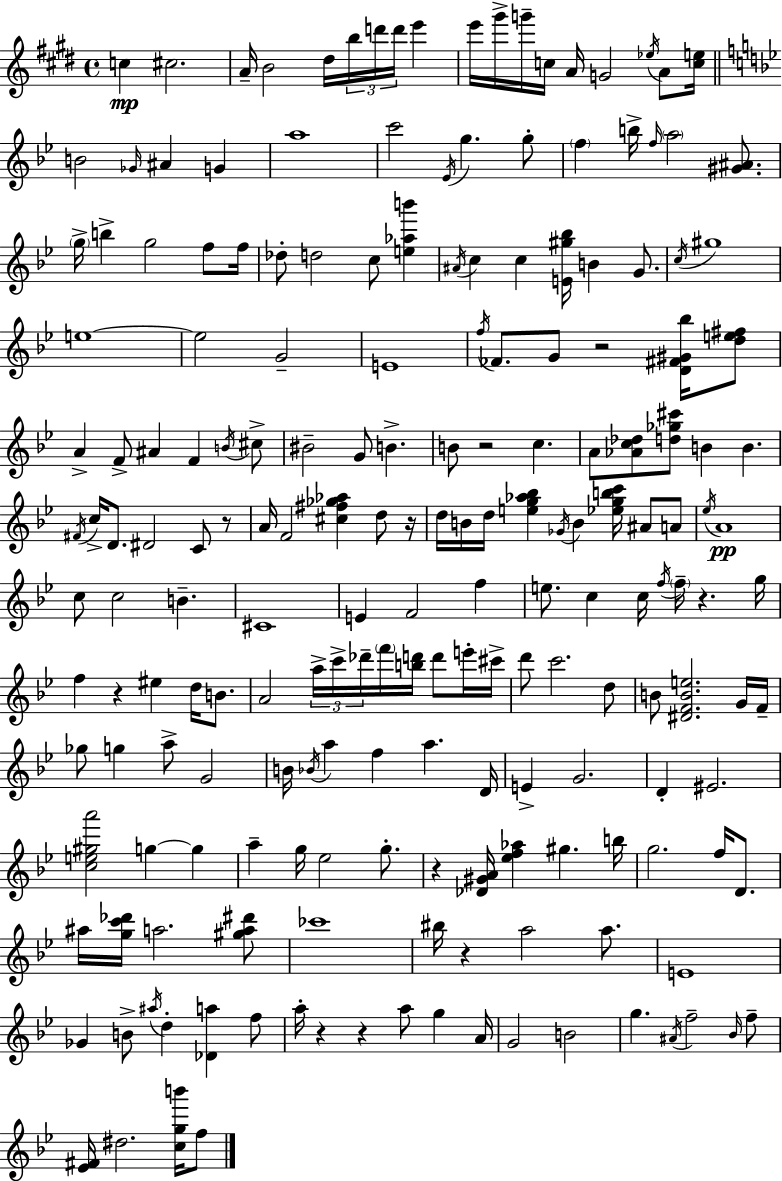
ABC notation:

X:1
T:
M:C
L:1/8
K:E
!mp!=c2 ^c6 | !tenuto!A/2 B4 d/2 (3b/2 =d'/2 =d'/2 e'2 | e'/2 !accent!g'/2 !tenuto!=g'/2 =c/2 A/2 =G4 {/_e/2} A [=c=e]/2 ||
K:Gm
=B4 {_G/2} ^A2 =G2 | a8 | c'4 {/E/2} g3 .g | f2 !accent!=b/2 {f/2} a4 [^G^A]3/2 |
!accent!g/2 !accent!=b2 g4 f f/2 | ._d =d4 c [=e_a=b']2 | {/^A/2} c2 c2 [=E^gb]/2 =B2 =G3/2 | {/c/2} ^g8 |
=e8- | =e4 !tenuto!G4 | =E8 | {/f/2} _F3/2 G z4 [D^F^Gb]/2 [d=e^f] |
!accent!A2 !accent!F ^A2 F2 {/=B/2} !accent!^c | !tenuto!^B4 G !accent!=B3 | =B z4 c3 | A [_Ac_d] [=d_g^c'] =B2 =B3 |
{/^F/2} !accent!c/2 D3/2 ^D4 C z | A/2 F4 [^c^f_g_a]2 d z/2 | d/2 =B/2 d/2 [=eg_a_b]2 {/_G/2} =B2 [_e=g=bc']/2 ^A =A | {/e/2} !pp!A8 |
c c4 !tenuto!=B3 | ^C8 | =E2 F4 f2 | =e3/2 c2 c/2 {/f/2} !tenuto!f/2 z3 g/2 |
f2 z2 ^e2 d/2 =B3/2 | A4 (3!accent!a/2 !accent!c'/2 !tenuto!_d'/2 f'/2 [=b=d']/2 =d' .=e'/2 !accent!^c'/2 | d' c'6 d | =B [^DF=B=e]6 G/2 !tenuto!F/2 |
_g =g2 !accent!a =G4 | =B/2 {/_B/2} a2 f2 a3 D/2 | !accent!=E2 G6 | .D2 ^E6 |
[c=e^ga']4 =g2- =g2 | !tenuto!a2 g/2 e4 .g3/2 | z2 [_D^GA]/2 [ef_a]2 ^g3 =b/2 | g6 f/2 D3/2 |
^a/2 [gc'_d']/2 =a6 [^g=a^d'] | _c'8 | ^b/2 z2 a4 a3/2 | =E8 |
_G2 !accent!=B {/^a/2} .d2 [_D=a]2 f | .a/2 z2 z2 a g2 A/2 | G4 =B4 | g3 {/^A/2} !tenuto!f4 {B/2} !tenuto!f |
[E^F]/2 ^d6 [cg=b']/2 =f |]